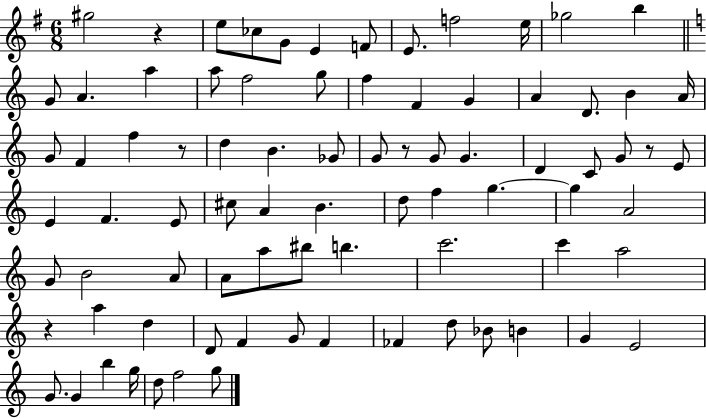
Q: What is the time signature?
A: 6/8